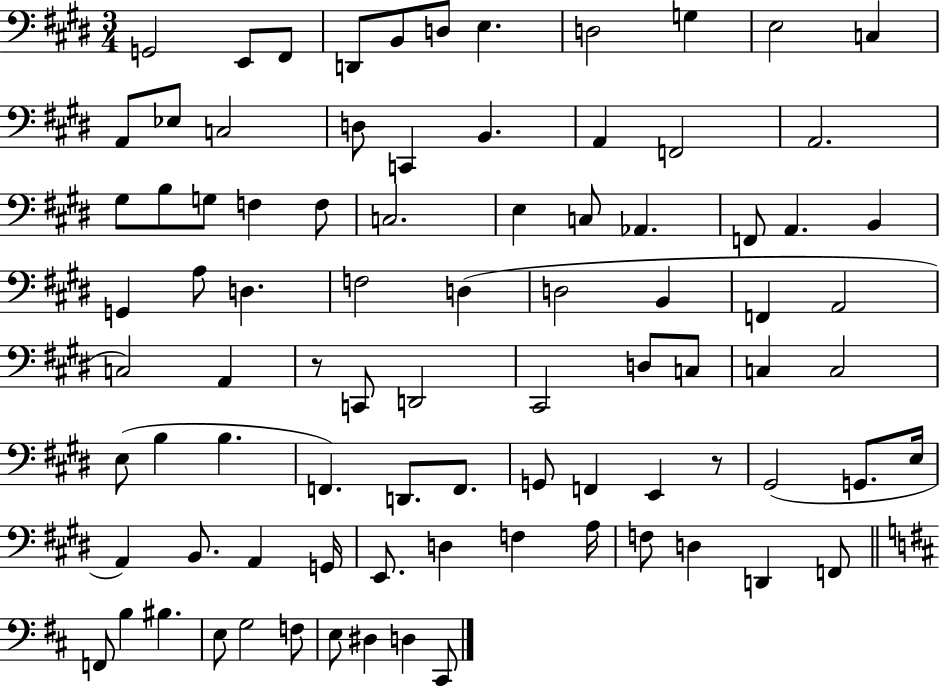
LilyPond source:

{
  \clef bass
  \numericTimeSignature
  \time 3/4
  \key e \major
  g,2 e,8 fis,8 | d,8 b,8 d8 e4. | d2 g4 | e2 c4 | \break a,8 ees8 c2 | d8 c,4 b,4. | a,4 f,2 | a,2. | \break gis8 b8 g8 f4 f8 | c2. | e4 c8 aes,4. | f,8 a,4. b,4 | \break g,4 a8 d4. | f2 d4( | d2 b,4 | f,4 a,2 | \break c2) a,4 | r8 c,8 d,2 | cis,2 d8 c8 | c4 c2 | \break e8( b4 b4. | f,4.) d,8. f,8. | g,8 f,4 e,4 r8 | gis,2( g,8. e16 | \break a,4) b,8. a,4 g,16 | e,8. d4 f4 a16 | f8 d4 d,4 f,8 | \bar "||" \break \key d \major f,8 b4 bis4. | e8 g2 f8 | e8 dis4 d4 cis,8 | \bar "|."
}